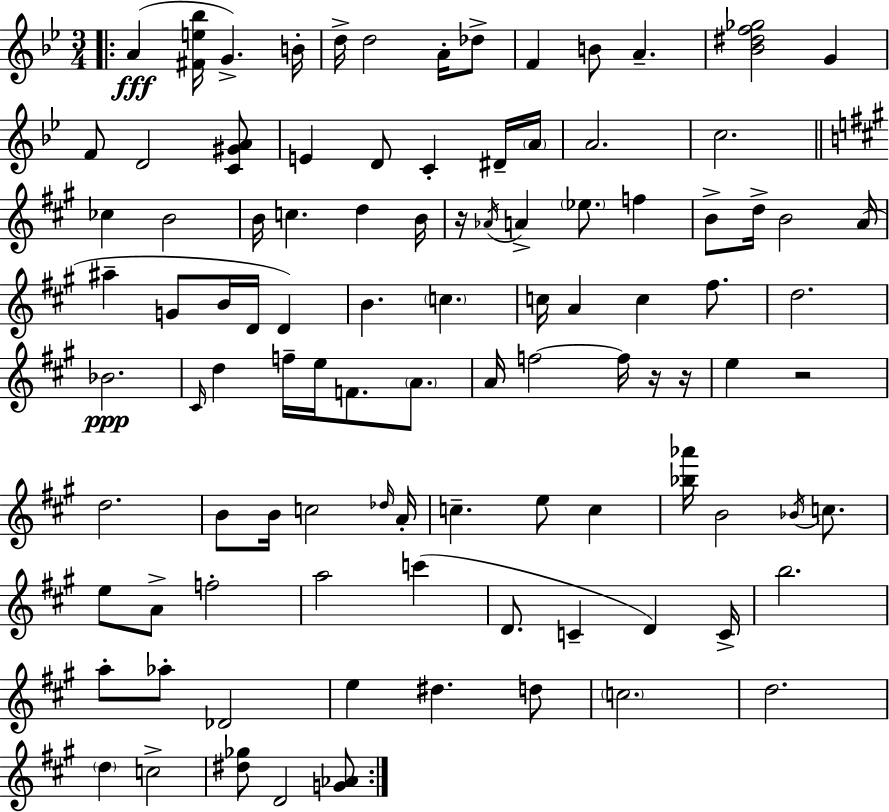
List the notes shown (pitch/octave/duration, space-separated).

A4/q [F#4,E5,Bb5]/s G4/q. B4/s D5/s D5/h A4/s Db5/e F4/q B4/e A4/q. [Bb4,D#5,F5,Gb5]/h G4/q F4/e D4/h [C4,G#4,A4]/e E4/q D4/e C4/q D#4/s A4/s A4/h. C5/h. Cb5/q B4/h B4/s C5/q. D5/q B4/s R/s {Ab4/s} A4/q Eb5/e. F5/q B4/e D5/s B4/h A4/s A#5/q G4/e B4/s D4/s D4/q B4/q. C5/q. C5/s A4/q C5/q F#5/e. D5/h. Bb4/h. {C#4/s} D5/q F5/s E5/s F4/e. A4/e. A4/s F5/h F5/s R/s R/s E5/q R/h D5/h. B4/e B4/s C5/h {Db5/s} A4/s C5/q. E5/e C5/q [Bb5,Ab6]/s B4/h {Bb4/s} C5/e. E5/e A4/e F5/h A5/h C6/q D4/e. C4/q D4/q C4/s B5/h. A5/e Ab5/e Db4/h E5/q D#5/q. D5/e C5/h. D5/h. D5/q C5/h [D#5,Gb5]/e D4/h [G4,Ab4]/e